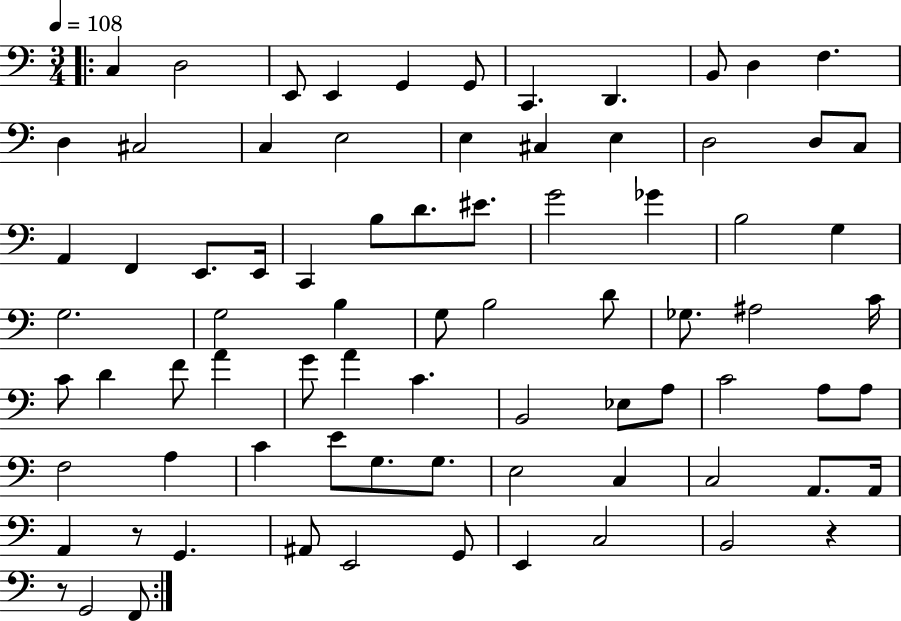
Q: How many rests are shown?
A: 3